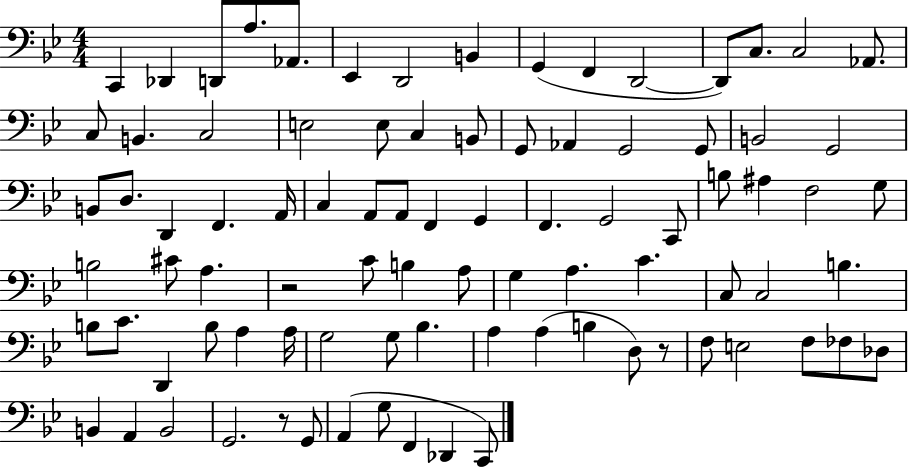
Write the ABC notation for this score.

X:1
T:
M:4/4
L:1/8
K:Bb clef=bass
C,,2 _D,,2 =D,, A,3/2 _A,,3/2 | E,,2 D,,4 =B,,2 | (G,,2 F,,2 D,,4- | D,,) C,3/2 C,4 _A,,3/2 |
C, =B,,3 C,4 | =E,4 =E, C,2 =B,, | G,, _A,,2 G,,4 G,, | =B,,4 G,,4 |
=B,, D,3/2 D,,2 F,,3 A,,/2 | C,2 A,, A,, F,,2 G,,2 | F,,3 G,,4 C,, | =B, ^A,2 F,4 G, |
=B,4 ^C A,3 | z4 C =B,2 A, | G,2 A,3 C3 | C, C,4 =B,3 |
=B, C3/2 D,,2 =B, A,2 A,/2 | G,4 G, B,3 | A,2 (A,2 =B,2 D,) z | F, =E,4 F, _F, _D, |
=B,,2 A,,2 =B,,4 | G,,6 z G,, | (A,,2 G, F,,2 _D,,2 C,,) |]